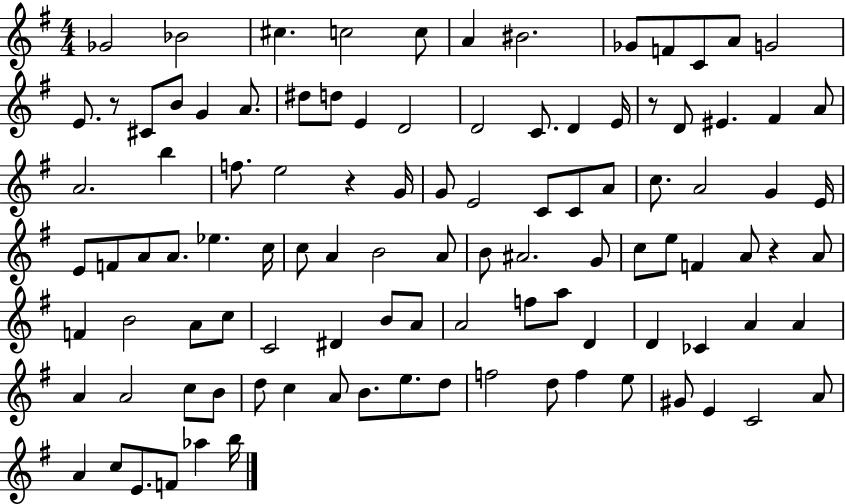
X:1
T:
M:4/4
L:1/8
K:G
_G4 _B4 | ^c3 =c4 =c | A2 ^B6 | _G =F C A =G4 |
E3/2 z ^C B G2 A3/2 | ^d =d E2 =D4 | D4 C3/2 D2 E/2 | z D ^E3 F2 A |
A6 b2 | =f3/2 e4 z2 G/2 | G E4 C C A | c3/2 A4 G2 E/2 |
E =F A A3/2 _e3 c/2 | c A2 B4 A | B ^A6 G | c e =F2 A z2 A |
=F2 B4 A c | C4 ^D2 B A | A4 =f a D2 | D2 _C2 A2 A2 |
A2 A4 c B | d c2 A B3/2 e3/2 d | =f4 d =f2 e | ^G E2 C4 A |
A2 c E3/2 =F _a2 b/2 |]